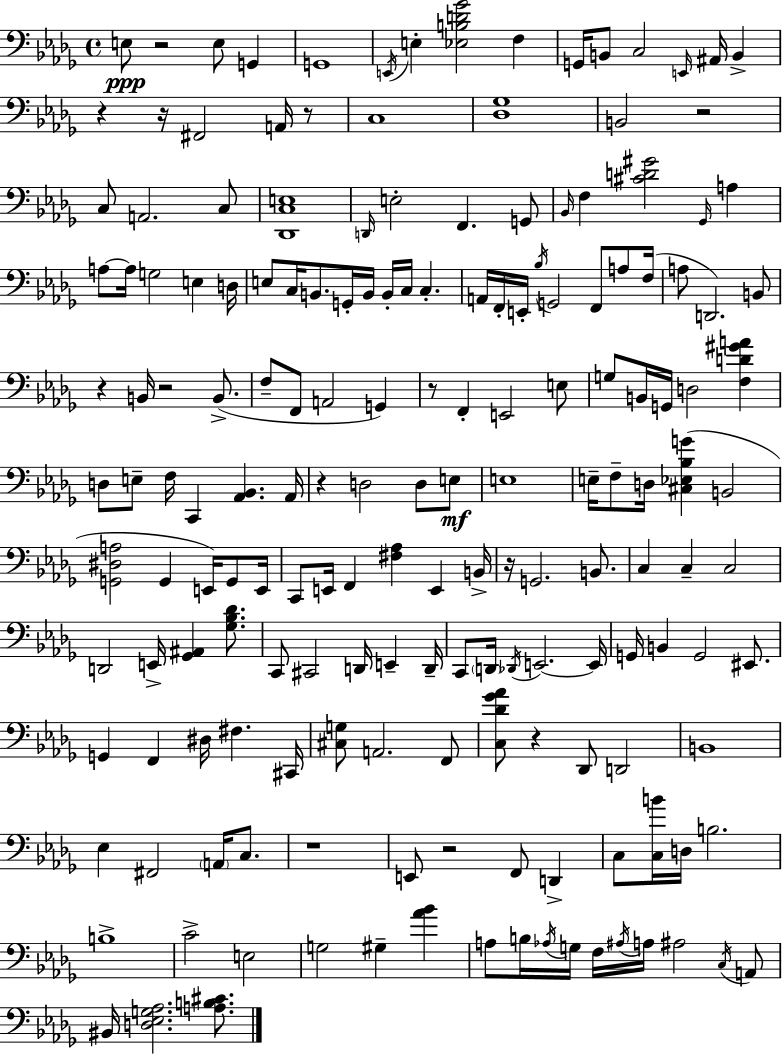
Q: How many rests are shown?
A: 13